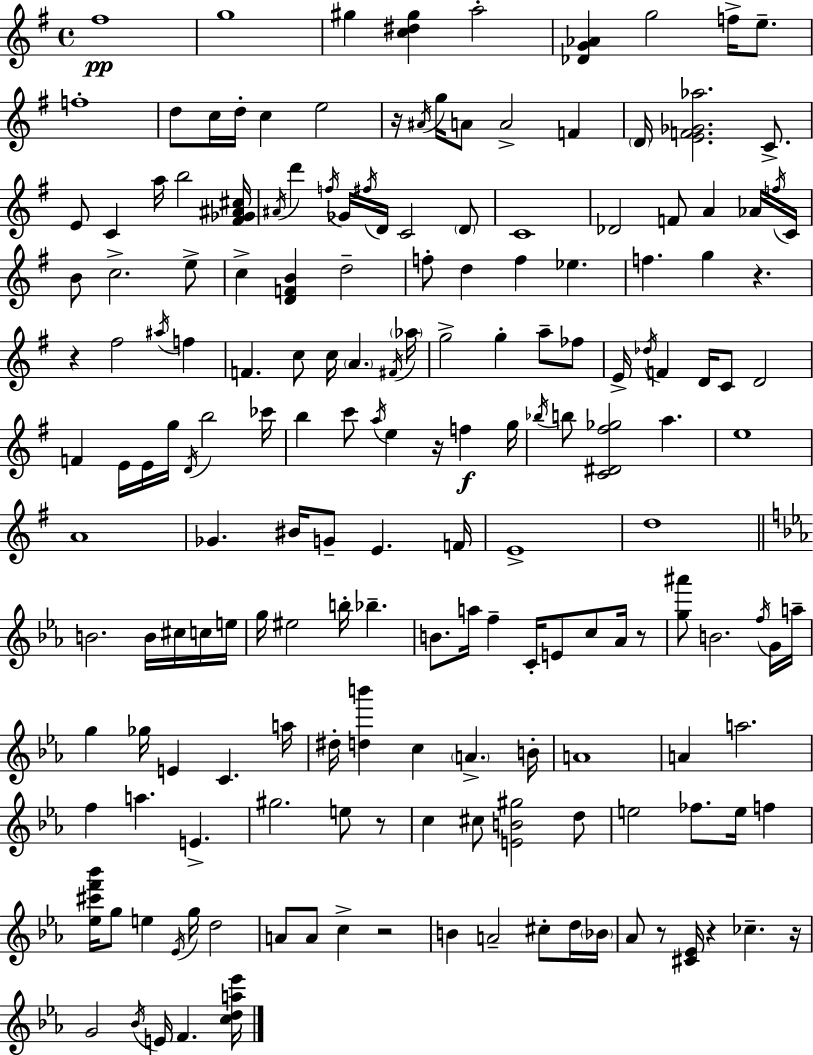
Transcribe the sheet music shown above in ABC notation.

X:1
T:
M:C
L:1/8
K:G
!pp!f8 | g8 | ^g2 [c^d^g]2 .a4 | [_DG_A]2 g4 !accent!=f/2 !tenuto!e3/2 |
.=f8 | d c/2 .d/2 c2 e4 | z/2 {/^A/2} g/2 =A !accent!=A4 =F2 | D/2 [E=F_G_a]6 !accent!C3/2 |
E C2 a/2 b4 [F_G^A^c]/2 | {/^A/2} d'2 {/=f/2} _G/2 {/^f/2} D/2 C4 D | C8 | _D4 =F A2 _A/2 {/=f/2} C/2 |
B !accent!c6 !accent!e | !accent!c2 [D=FB]2 !tenuto!d4 | .=f d2 =f2 _e3 | =f3 g2 z3 |
z2 f4 {/^a/2} =f2 | =F3 c c/2 A3 {/^F/2} _a/2 | !accent!g4 .g2 !tenuto!a _f | !accent!E/2 {/_d/2} =F2 =D/2 C =D4 |
=F2 E/2 E/2 g/2 {/D/2} b4 _c'/2 | b2 c' {/a/2} e2 z/2 !f!=f2 g/2 | {/_b/2} =b [C^Df_g]4 a3 | e8 |
A8 | _G3 ^B/2 !tenuto!=G E3 =F/2 | !accent!E8 | d8 ||
K:Cm
=B6 =B/2 ^c/2 =c/2 =e/2 | g/2 ^e4 .=b/2 !tenuto!_b3 | =B3/2 =a/2 !tenuto!f2 .C/2 =E c _A/2 z | [g^a'] =B6 {/f/2} G/2 !tenuto!=a/2 |
g2 _g/2 =E2 C3 =a/2 | .^d/2 [=d=b']2 c2 !accent!=A3 .=B/2 | =A8 | =A2 =a6 |
f2 =a3 !accent!=E3 | ^g6 =e z | c2 ^c [=E=B^g]4 d | =e4 _f3/2 =e/2 =f2 |
[e^c'f'b']/2 g =e2 {/_E/2} g/2 d4 | =A =A !accent!c2 z4 | =B2 !tenuto!=A4 .^c d/2 _B/2 | A z [^CE]/2 z2 !tenuto!_c3 z/2 |
G4 {/B/2} =E/2 F3 [cd=a_e']/2 |]